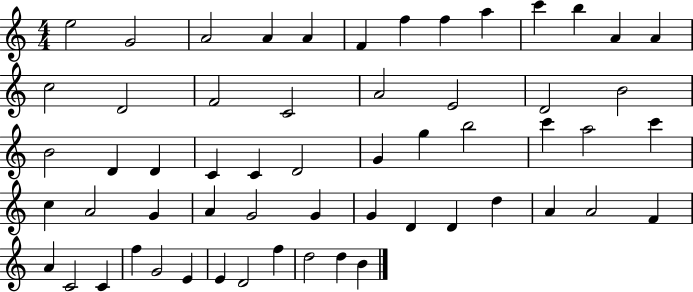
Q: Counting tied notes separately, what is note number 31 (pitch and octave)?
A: C6